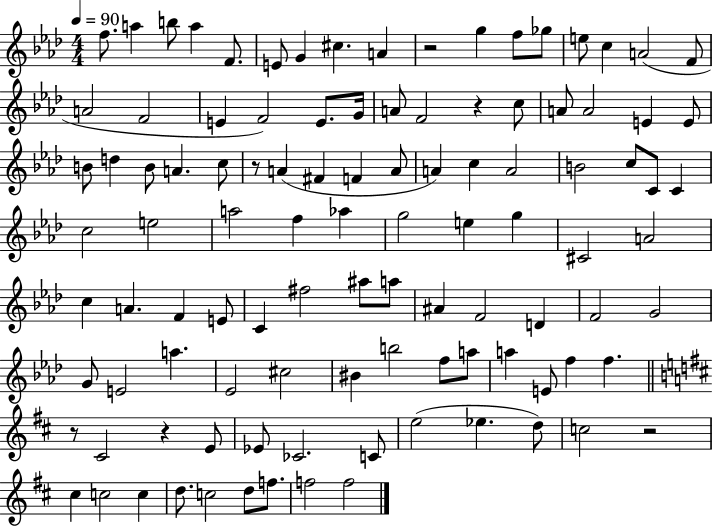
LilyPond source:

{
  \clef treble
  \numericTimeSignature
  \time 4/4
  \key aes \major
  \tempo 4 = 90
  f''8. a''4 b''8 a''4 f'8. | e'8 g'4 cis''4. a'4 | r2 g''4 f''8 ges''8 | e''8 c''4 a'2( f'8 | \break a'2 f'2 | e'4 f'2) e'8. g'16 | a'8 f'2 r4 c''8 | a'8 a'2 e'4 e'8 | \break b'8 d''4 b'8 a'4. c''8 | r8 a'4( fis'4 f'4 a'8 | a'4) c''4 a'2 | b'2 c''8 c'8 c'4 | \break c''2 e''2 | a''2 f''4 aes''4 | g''2 e''4 g''4 | cis'2 a'2 | \break c''4 a'4. f'4 e'8 | c'4 fis''2 ais''8 a''8 | ais'4 f'2 d'4 | f'2 g'2 | \break g'8 e'2 a''4. | ees'2 cis''2 | bis'4 b''2 f''8 a''8 | a''4 e'8 f''4 f''4. | \break \bar "||" \break \key b \minor r8 cis'2 r4 e'8 | ees'8 ces'2. c'8 | e''2( ees''4. d''8) | c''2 r2 | \break cis''4 c''2 c''4 | d''8. c''2 d''8 f''8. | f''2 f''2 | \bar "|."
}